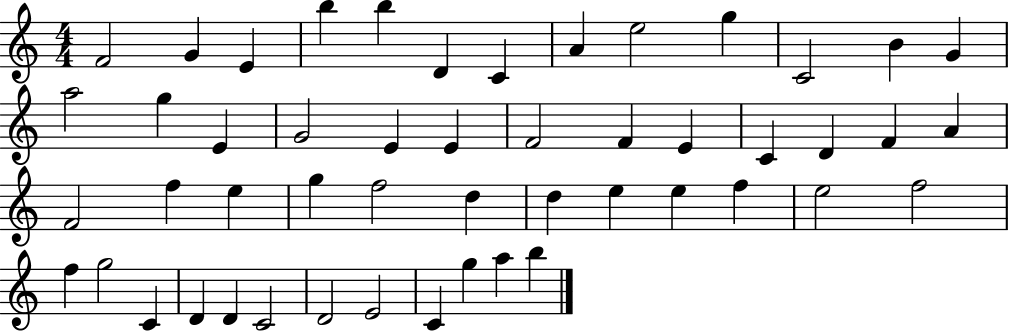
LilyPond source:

{
  \clef treble
  \numericTimeSignature
  \time 4/4
  \key c \major
  f'2 g'4 e'4 | b''4 b''4 d'4 c'4 | a'4 e''2 g''4 | c'2 b'4 g'4 | \break a''2 g''4 e'4 | g'2 e'4 e'4 | f'2 f'4 e'4 | c'4 d'4 f'4 a'4 | \break f'2 f''4 e''4 | g''4 f''2 d''4 | d''4 e''4 e''4 f''4 | e''2 f''2 | \break f''4 g''2 c'4 | d'4 d'4 c'2 | d'2 e'2 | c'4 g''4 a''4 b''4 | \break \bar "|."
}